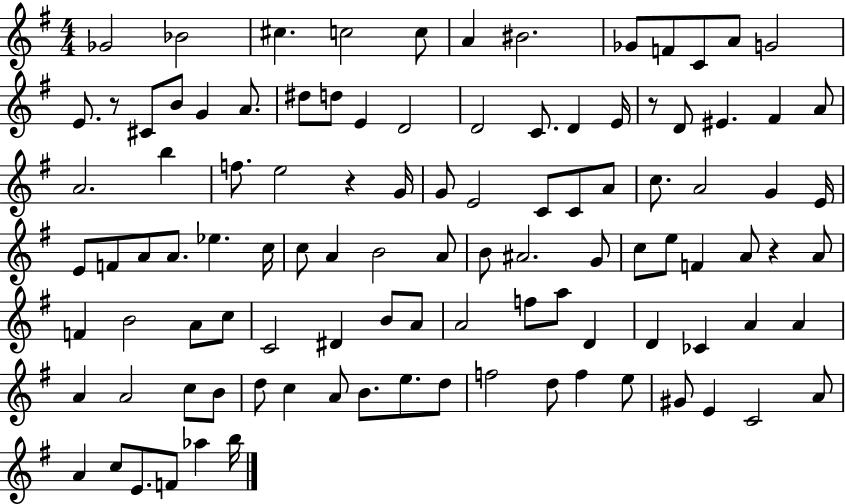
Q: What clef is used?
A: treble